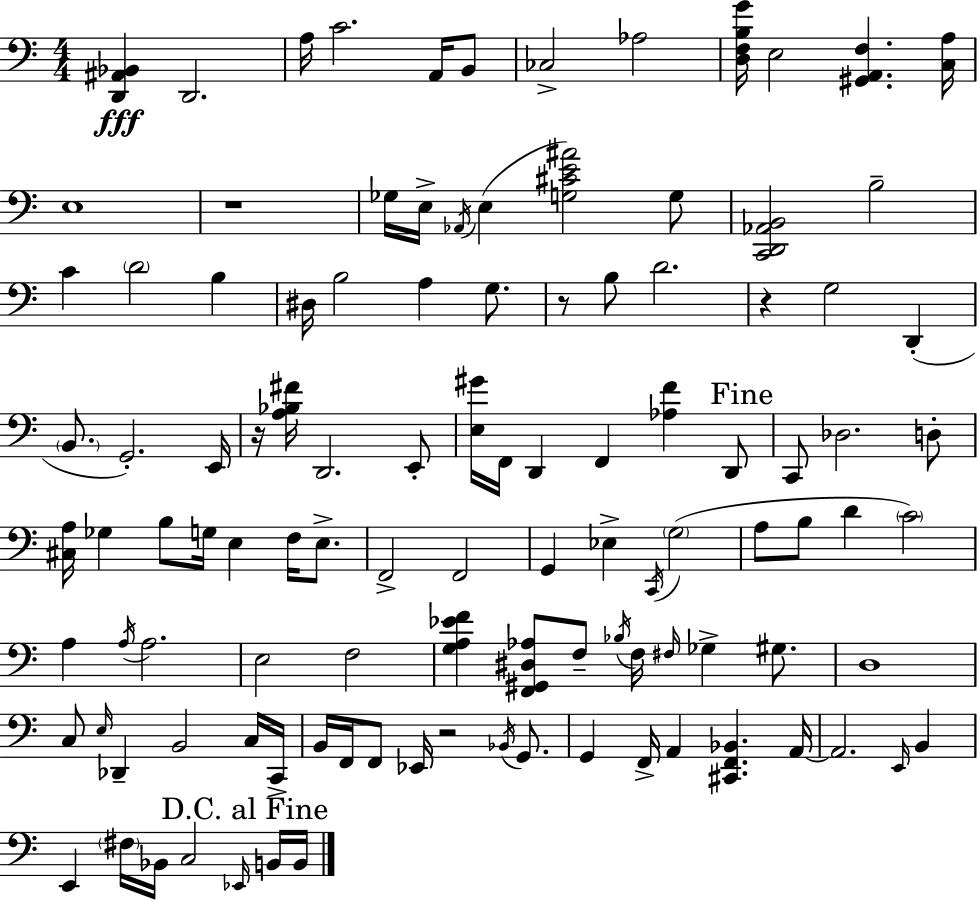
[D2,A#2,Bb2]/q D2/h. A3/s C4/h. A2/s B2/e Cb3/h Ab3/h [D3,F3,B3,G4]/s E3/h [G#2,A2,F3]/q. [C3,A3]/s E3/w R/w Gb3/s E3/s {Ab2/s} E3/q [G3,C#4,E4,A#4]/h G3/e [C2,D2,Ab2,B2]/h B3/h C4/q D4/h B3/q D#3/s B3/h A3/q G3/e. R/e B3/e D4/h. R/q G3/h D2/q B2/e. G2/h. E2/s R/s [A3,Bb3,F#4]/s D2/h. E2/e [E3,G#4]/s F2/s D2/q F2/q [Ab3,F4]/q D2/e C2/e Db3/h. D3/e [C#3,A3]/s Gb3/q B3/e G3/s E3/q F3/s E3/e. F2/h F2/h G2/q Eb3/q {C2/s} G3/h A3/e B3/e D4/q C4/h A3/q {A3/s} A3/h. E3/h F3/h [G3,A3,Eb4,F4]/q [F2,G#2,D#3,Ab3]/e F3/e {Bb3/s} F3/s {F#3/s} Gb3/q G#3/e. D3/w C3/e {E3/s} Db2/q B2/h C3/s C2/s B2/s F2/s F2/e Eb2/s R/h {Bb2/s} G2/e. G2/q F2/s A2/q [C#2,F2,Bb2]/q. A2/s A2/h. {E2/s} B2/q E2/q F#3/s Bb2/s C3/h {Eb2/s} B2/s B2/s